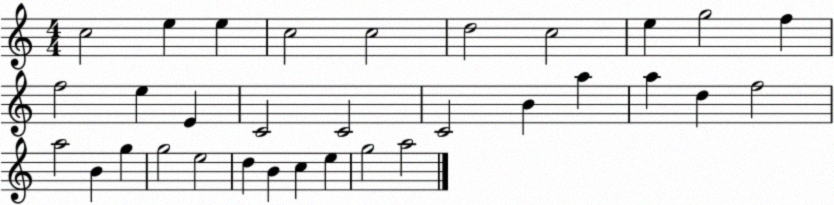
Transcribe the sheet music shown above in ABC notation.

X:1
T:
M:4/4
L:1/8
K:C
c4 e2 e2 | c4 c4 | d4 c4 | e2 g4 f2 |
f4 e2 E2 | C4 C4 | C4 B2 a2 | a2 d2 f4 |
a4 B2 g2 | g4 e4 | d2 B2 c2 e2 | g4 a4 |]